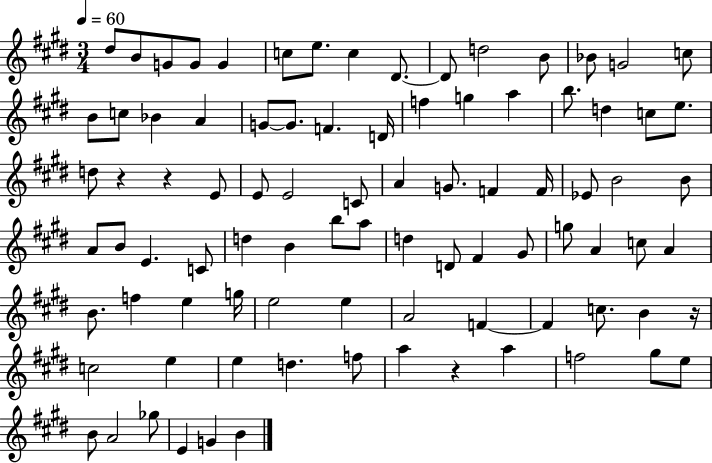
{
  \clef treble
  \numericTimeSignature
  \time 3/4
  \key e \major
  \tempo 4 = 60
  dis''8 b'8 g'8 g'8 g'4 | c''8 e''8. c''4 dis'8.~ | dis'8 d''2 b'8 | bes'8 g'2 c''8 | \break b'8 c''8 bes'4 a'4 | g'8~ g'8. f'4. d'16 | f''4 g''4 a''4 | b''8. d''4 c''8 e''8. | \break d''8 r4 r4 e'8 | e'8 e'2 c'8 | a'4 g'8. f'4 f'16 | ees'8 b'2 b'8 | \break a'8 b'8 e'4. c'8 | d''4 b'4 b''8 a''8 | d''4 d'8 fis'4 gis'8 | g''8 a'4 c''8 a'4 | \break b'8. f''4 e''4 g''16 | e''2 e''4 | a'2 f'4~ | f'4 c''8. b'4 r16 | \break c''2 e''4 | e''4 d''4. f''8 | a''4 r4 a''4 | f''2 gis''8 e''8 | \break b'8 a'2 ges''8 | e'4 g'4 b'4 | \bar "|."
}